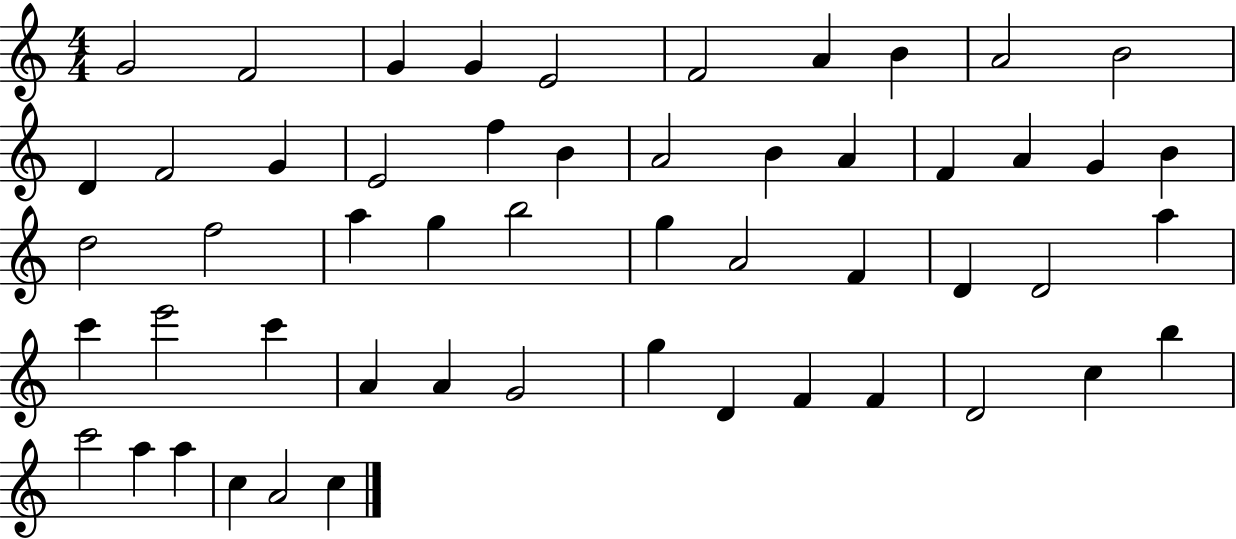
X:1
T:
M:4/4
L:1/8
K:C
G4 F4 | G2 G2 E4 | F4 A2 B2 | A4 B4 |
D2 F4 G2 | E4 f2 B2 | A4 B2 A2 | F2 A2 G2 B2 |
d4 f4 | a2 g2 b4 | g2 A4 F2 | D2 D4 a2 |
c'2 e'4 c'2 | A2 A2 G4 | g2 D2 F2 F2 | D4 c2 b2 |
c'4 a2 a2 | c2 A4 c2 |]